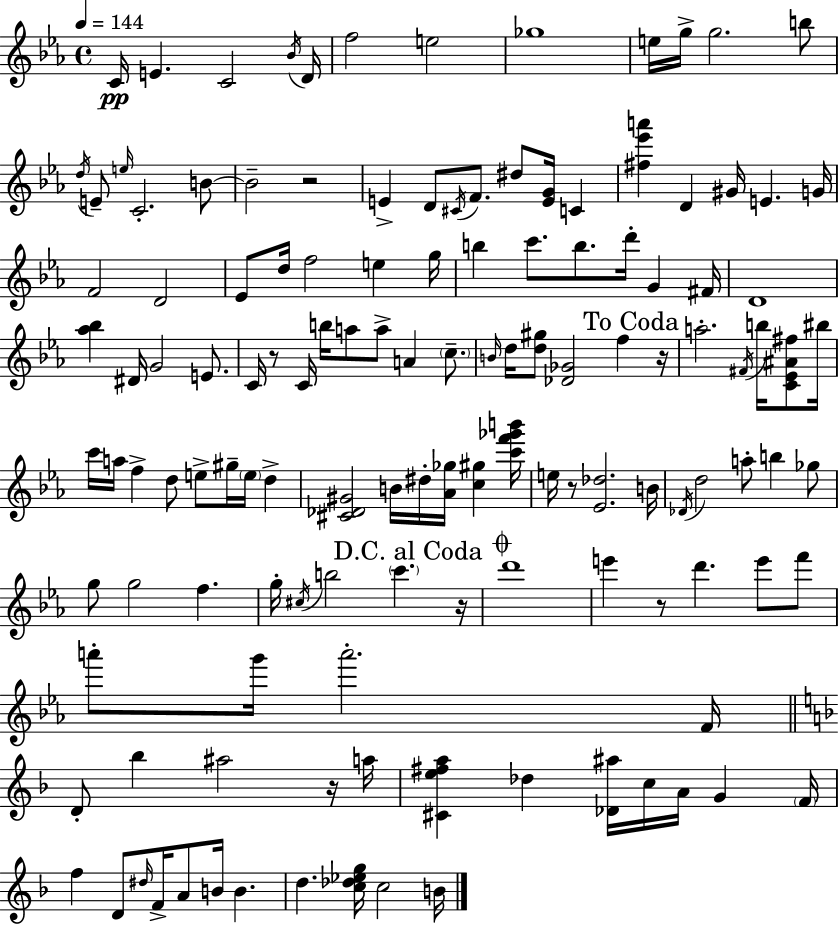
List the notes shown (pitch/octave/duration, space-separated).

C4/s E4/q. C4/h {Bb4/s} D4/s F5/h E5/h Gb5/w E5/s G5/s G5/h. B5/e {D5/s} E4/e {E5/s} C4/h. B4/e B4/h R/h E4/q D4/e {C#4/s} F4/e. D#5/e [E4,G4]/s C4/q [F#5,Eb6,A6]/q D4/q G#4/s E4/q. G4/s F4/h D4/h Eb4/e D5/s F5/h E5/q G5/s B5/q C6/e. B5/e. D6/s G4/q F#4/s D4/w [Ab5,Bb5]/q D#4/s G4/h E4/e. C4/s R/e C4/s B5/s A5/e A5/e A4/q C5/e. {B4/s} D5/s [D5,G#5]/e [Db4,Gb4]/h F5/q R/s A5/h. {F#4/s} B5/s [C4,Eb4,A#4,F#5]/e B#5/s C6/s A5/s F5/q D5/e E5/e G#5/s E5/s D5/q [C#4,Db4,G#4]/h B4/s D#5/s [Ab4,Gb5]/s [C5,G#5]/q [C6,F6,Gb6,B6]/s E5/s R/e [Eb4,Db5]/h. B4/s {Db4/s} D5/h A5/e B5/q Gb5/e G5/e G5/h F5/q. G5/s {C#5/s} B5/h C6/q. R/s D6/w E6/q R/e D6/q. E6/e F6/e A6/e G6/s A6/h. F4/s D4/e Bb5/q A#5/h R/s A5/s [C#4,E5,F#5,A5]/q Db5/q [Db4,A#5]/s C5/s A4/s G4/q F4/s F5/q D4/e {D#5/s} F4/s A4/e B4/s B4/q. D5/q. [C5,Db5,Eb5,G5]/s C5/h B4/s